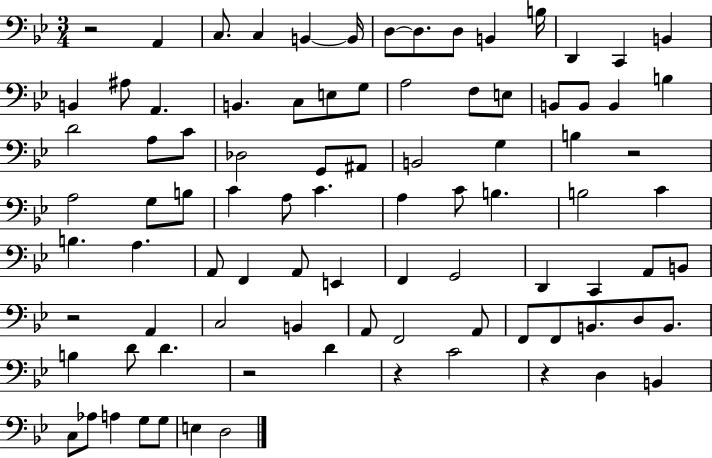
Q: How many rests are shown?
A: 6